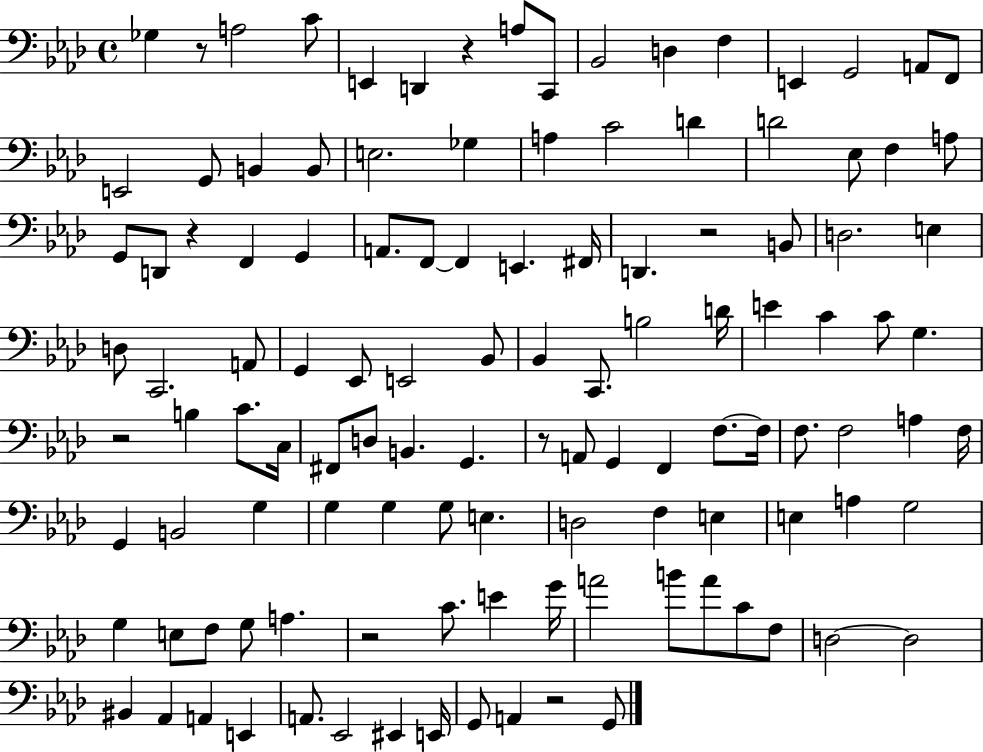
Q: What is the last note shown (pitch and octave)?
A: G2